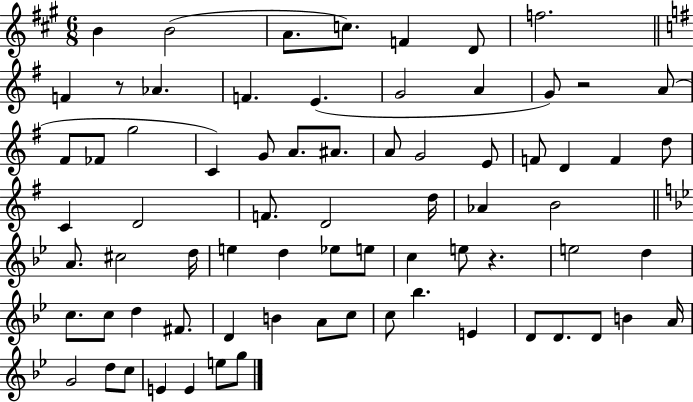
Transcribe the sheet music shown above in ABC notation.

X:1
T:
M:6/8
L:1/8
K:A
B2 (B4 | A3/2 =c3/2) =F2 D | =f6 ||
K:Em
=F2 z _A3 | =F3 (E3 | G4 A2 | G) z4 (A |
F _F g4 | C2) G A3/2 ^A3/2 | A G4 E | =F D2 =F2 d |
C2 D4 | =F3/2 D4 d/2 | _A2 B4 ||
K:Gm
A3/2 ^c4 d/2 | =e2 d2 _e =e | c2 =e z3 | =e4 d2 |
c3/2 c d2 ^F3/2 | D2 =B2 A c | c b3 =E2 | D D3/2 D =B2 A/2 |
G4 d c | =E2 =E2 =e g |]